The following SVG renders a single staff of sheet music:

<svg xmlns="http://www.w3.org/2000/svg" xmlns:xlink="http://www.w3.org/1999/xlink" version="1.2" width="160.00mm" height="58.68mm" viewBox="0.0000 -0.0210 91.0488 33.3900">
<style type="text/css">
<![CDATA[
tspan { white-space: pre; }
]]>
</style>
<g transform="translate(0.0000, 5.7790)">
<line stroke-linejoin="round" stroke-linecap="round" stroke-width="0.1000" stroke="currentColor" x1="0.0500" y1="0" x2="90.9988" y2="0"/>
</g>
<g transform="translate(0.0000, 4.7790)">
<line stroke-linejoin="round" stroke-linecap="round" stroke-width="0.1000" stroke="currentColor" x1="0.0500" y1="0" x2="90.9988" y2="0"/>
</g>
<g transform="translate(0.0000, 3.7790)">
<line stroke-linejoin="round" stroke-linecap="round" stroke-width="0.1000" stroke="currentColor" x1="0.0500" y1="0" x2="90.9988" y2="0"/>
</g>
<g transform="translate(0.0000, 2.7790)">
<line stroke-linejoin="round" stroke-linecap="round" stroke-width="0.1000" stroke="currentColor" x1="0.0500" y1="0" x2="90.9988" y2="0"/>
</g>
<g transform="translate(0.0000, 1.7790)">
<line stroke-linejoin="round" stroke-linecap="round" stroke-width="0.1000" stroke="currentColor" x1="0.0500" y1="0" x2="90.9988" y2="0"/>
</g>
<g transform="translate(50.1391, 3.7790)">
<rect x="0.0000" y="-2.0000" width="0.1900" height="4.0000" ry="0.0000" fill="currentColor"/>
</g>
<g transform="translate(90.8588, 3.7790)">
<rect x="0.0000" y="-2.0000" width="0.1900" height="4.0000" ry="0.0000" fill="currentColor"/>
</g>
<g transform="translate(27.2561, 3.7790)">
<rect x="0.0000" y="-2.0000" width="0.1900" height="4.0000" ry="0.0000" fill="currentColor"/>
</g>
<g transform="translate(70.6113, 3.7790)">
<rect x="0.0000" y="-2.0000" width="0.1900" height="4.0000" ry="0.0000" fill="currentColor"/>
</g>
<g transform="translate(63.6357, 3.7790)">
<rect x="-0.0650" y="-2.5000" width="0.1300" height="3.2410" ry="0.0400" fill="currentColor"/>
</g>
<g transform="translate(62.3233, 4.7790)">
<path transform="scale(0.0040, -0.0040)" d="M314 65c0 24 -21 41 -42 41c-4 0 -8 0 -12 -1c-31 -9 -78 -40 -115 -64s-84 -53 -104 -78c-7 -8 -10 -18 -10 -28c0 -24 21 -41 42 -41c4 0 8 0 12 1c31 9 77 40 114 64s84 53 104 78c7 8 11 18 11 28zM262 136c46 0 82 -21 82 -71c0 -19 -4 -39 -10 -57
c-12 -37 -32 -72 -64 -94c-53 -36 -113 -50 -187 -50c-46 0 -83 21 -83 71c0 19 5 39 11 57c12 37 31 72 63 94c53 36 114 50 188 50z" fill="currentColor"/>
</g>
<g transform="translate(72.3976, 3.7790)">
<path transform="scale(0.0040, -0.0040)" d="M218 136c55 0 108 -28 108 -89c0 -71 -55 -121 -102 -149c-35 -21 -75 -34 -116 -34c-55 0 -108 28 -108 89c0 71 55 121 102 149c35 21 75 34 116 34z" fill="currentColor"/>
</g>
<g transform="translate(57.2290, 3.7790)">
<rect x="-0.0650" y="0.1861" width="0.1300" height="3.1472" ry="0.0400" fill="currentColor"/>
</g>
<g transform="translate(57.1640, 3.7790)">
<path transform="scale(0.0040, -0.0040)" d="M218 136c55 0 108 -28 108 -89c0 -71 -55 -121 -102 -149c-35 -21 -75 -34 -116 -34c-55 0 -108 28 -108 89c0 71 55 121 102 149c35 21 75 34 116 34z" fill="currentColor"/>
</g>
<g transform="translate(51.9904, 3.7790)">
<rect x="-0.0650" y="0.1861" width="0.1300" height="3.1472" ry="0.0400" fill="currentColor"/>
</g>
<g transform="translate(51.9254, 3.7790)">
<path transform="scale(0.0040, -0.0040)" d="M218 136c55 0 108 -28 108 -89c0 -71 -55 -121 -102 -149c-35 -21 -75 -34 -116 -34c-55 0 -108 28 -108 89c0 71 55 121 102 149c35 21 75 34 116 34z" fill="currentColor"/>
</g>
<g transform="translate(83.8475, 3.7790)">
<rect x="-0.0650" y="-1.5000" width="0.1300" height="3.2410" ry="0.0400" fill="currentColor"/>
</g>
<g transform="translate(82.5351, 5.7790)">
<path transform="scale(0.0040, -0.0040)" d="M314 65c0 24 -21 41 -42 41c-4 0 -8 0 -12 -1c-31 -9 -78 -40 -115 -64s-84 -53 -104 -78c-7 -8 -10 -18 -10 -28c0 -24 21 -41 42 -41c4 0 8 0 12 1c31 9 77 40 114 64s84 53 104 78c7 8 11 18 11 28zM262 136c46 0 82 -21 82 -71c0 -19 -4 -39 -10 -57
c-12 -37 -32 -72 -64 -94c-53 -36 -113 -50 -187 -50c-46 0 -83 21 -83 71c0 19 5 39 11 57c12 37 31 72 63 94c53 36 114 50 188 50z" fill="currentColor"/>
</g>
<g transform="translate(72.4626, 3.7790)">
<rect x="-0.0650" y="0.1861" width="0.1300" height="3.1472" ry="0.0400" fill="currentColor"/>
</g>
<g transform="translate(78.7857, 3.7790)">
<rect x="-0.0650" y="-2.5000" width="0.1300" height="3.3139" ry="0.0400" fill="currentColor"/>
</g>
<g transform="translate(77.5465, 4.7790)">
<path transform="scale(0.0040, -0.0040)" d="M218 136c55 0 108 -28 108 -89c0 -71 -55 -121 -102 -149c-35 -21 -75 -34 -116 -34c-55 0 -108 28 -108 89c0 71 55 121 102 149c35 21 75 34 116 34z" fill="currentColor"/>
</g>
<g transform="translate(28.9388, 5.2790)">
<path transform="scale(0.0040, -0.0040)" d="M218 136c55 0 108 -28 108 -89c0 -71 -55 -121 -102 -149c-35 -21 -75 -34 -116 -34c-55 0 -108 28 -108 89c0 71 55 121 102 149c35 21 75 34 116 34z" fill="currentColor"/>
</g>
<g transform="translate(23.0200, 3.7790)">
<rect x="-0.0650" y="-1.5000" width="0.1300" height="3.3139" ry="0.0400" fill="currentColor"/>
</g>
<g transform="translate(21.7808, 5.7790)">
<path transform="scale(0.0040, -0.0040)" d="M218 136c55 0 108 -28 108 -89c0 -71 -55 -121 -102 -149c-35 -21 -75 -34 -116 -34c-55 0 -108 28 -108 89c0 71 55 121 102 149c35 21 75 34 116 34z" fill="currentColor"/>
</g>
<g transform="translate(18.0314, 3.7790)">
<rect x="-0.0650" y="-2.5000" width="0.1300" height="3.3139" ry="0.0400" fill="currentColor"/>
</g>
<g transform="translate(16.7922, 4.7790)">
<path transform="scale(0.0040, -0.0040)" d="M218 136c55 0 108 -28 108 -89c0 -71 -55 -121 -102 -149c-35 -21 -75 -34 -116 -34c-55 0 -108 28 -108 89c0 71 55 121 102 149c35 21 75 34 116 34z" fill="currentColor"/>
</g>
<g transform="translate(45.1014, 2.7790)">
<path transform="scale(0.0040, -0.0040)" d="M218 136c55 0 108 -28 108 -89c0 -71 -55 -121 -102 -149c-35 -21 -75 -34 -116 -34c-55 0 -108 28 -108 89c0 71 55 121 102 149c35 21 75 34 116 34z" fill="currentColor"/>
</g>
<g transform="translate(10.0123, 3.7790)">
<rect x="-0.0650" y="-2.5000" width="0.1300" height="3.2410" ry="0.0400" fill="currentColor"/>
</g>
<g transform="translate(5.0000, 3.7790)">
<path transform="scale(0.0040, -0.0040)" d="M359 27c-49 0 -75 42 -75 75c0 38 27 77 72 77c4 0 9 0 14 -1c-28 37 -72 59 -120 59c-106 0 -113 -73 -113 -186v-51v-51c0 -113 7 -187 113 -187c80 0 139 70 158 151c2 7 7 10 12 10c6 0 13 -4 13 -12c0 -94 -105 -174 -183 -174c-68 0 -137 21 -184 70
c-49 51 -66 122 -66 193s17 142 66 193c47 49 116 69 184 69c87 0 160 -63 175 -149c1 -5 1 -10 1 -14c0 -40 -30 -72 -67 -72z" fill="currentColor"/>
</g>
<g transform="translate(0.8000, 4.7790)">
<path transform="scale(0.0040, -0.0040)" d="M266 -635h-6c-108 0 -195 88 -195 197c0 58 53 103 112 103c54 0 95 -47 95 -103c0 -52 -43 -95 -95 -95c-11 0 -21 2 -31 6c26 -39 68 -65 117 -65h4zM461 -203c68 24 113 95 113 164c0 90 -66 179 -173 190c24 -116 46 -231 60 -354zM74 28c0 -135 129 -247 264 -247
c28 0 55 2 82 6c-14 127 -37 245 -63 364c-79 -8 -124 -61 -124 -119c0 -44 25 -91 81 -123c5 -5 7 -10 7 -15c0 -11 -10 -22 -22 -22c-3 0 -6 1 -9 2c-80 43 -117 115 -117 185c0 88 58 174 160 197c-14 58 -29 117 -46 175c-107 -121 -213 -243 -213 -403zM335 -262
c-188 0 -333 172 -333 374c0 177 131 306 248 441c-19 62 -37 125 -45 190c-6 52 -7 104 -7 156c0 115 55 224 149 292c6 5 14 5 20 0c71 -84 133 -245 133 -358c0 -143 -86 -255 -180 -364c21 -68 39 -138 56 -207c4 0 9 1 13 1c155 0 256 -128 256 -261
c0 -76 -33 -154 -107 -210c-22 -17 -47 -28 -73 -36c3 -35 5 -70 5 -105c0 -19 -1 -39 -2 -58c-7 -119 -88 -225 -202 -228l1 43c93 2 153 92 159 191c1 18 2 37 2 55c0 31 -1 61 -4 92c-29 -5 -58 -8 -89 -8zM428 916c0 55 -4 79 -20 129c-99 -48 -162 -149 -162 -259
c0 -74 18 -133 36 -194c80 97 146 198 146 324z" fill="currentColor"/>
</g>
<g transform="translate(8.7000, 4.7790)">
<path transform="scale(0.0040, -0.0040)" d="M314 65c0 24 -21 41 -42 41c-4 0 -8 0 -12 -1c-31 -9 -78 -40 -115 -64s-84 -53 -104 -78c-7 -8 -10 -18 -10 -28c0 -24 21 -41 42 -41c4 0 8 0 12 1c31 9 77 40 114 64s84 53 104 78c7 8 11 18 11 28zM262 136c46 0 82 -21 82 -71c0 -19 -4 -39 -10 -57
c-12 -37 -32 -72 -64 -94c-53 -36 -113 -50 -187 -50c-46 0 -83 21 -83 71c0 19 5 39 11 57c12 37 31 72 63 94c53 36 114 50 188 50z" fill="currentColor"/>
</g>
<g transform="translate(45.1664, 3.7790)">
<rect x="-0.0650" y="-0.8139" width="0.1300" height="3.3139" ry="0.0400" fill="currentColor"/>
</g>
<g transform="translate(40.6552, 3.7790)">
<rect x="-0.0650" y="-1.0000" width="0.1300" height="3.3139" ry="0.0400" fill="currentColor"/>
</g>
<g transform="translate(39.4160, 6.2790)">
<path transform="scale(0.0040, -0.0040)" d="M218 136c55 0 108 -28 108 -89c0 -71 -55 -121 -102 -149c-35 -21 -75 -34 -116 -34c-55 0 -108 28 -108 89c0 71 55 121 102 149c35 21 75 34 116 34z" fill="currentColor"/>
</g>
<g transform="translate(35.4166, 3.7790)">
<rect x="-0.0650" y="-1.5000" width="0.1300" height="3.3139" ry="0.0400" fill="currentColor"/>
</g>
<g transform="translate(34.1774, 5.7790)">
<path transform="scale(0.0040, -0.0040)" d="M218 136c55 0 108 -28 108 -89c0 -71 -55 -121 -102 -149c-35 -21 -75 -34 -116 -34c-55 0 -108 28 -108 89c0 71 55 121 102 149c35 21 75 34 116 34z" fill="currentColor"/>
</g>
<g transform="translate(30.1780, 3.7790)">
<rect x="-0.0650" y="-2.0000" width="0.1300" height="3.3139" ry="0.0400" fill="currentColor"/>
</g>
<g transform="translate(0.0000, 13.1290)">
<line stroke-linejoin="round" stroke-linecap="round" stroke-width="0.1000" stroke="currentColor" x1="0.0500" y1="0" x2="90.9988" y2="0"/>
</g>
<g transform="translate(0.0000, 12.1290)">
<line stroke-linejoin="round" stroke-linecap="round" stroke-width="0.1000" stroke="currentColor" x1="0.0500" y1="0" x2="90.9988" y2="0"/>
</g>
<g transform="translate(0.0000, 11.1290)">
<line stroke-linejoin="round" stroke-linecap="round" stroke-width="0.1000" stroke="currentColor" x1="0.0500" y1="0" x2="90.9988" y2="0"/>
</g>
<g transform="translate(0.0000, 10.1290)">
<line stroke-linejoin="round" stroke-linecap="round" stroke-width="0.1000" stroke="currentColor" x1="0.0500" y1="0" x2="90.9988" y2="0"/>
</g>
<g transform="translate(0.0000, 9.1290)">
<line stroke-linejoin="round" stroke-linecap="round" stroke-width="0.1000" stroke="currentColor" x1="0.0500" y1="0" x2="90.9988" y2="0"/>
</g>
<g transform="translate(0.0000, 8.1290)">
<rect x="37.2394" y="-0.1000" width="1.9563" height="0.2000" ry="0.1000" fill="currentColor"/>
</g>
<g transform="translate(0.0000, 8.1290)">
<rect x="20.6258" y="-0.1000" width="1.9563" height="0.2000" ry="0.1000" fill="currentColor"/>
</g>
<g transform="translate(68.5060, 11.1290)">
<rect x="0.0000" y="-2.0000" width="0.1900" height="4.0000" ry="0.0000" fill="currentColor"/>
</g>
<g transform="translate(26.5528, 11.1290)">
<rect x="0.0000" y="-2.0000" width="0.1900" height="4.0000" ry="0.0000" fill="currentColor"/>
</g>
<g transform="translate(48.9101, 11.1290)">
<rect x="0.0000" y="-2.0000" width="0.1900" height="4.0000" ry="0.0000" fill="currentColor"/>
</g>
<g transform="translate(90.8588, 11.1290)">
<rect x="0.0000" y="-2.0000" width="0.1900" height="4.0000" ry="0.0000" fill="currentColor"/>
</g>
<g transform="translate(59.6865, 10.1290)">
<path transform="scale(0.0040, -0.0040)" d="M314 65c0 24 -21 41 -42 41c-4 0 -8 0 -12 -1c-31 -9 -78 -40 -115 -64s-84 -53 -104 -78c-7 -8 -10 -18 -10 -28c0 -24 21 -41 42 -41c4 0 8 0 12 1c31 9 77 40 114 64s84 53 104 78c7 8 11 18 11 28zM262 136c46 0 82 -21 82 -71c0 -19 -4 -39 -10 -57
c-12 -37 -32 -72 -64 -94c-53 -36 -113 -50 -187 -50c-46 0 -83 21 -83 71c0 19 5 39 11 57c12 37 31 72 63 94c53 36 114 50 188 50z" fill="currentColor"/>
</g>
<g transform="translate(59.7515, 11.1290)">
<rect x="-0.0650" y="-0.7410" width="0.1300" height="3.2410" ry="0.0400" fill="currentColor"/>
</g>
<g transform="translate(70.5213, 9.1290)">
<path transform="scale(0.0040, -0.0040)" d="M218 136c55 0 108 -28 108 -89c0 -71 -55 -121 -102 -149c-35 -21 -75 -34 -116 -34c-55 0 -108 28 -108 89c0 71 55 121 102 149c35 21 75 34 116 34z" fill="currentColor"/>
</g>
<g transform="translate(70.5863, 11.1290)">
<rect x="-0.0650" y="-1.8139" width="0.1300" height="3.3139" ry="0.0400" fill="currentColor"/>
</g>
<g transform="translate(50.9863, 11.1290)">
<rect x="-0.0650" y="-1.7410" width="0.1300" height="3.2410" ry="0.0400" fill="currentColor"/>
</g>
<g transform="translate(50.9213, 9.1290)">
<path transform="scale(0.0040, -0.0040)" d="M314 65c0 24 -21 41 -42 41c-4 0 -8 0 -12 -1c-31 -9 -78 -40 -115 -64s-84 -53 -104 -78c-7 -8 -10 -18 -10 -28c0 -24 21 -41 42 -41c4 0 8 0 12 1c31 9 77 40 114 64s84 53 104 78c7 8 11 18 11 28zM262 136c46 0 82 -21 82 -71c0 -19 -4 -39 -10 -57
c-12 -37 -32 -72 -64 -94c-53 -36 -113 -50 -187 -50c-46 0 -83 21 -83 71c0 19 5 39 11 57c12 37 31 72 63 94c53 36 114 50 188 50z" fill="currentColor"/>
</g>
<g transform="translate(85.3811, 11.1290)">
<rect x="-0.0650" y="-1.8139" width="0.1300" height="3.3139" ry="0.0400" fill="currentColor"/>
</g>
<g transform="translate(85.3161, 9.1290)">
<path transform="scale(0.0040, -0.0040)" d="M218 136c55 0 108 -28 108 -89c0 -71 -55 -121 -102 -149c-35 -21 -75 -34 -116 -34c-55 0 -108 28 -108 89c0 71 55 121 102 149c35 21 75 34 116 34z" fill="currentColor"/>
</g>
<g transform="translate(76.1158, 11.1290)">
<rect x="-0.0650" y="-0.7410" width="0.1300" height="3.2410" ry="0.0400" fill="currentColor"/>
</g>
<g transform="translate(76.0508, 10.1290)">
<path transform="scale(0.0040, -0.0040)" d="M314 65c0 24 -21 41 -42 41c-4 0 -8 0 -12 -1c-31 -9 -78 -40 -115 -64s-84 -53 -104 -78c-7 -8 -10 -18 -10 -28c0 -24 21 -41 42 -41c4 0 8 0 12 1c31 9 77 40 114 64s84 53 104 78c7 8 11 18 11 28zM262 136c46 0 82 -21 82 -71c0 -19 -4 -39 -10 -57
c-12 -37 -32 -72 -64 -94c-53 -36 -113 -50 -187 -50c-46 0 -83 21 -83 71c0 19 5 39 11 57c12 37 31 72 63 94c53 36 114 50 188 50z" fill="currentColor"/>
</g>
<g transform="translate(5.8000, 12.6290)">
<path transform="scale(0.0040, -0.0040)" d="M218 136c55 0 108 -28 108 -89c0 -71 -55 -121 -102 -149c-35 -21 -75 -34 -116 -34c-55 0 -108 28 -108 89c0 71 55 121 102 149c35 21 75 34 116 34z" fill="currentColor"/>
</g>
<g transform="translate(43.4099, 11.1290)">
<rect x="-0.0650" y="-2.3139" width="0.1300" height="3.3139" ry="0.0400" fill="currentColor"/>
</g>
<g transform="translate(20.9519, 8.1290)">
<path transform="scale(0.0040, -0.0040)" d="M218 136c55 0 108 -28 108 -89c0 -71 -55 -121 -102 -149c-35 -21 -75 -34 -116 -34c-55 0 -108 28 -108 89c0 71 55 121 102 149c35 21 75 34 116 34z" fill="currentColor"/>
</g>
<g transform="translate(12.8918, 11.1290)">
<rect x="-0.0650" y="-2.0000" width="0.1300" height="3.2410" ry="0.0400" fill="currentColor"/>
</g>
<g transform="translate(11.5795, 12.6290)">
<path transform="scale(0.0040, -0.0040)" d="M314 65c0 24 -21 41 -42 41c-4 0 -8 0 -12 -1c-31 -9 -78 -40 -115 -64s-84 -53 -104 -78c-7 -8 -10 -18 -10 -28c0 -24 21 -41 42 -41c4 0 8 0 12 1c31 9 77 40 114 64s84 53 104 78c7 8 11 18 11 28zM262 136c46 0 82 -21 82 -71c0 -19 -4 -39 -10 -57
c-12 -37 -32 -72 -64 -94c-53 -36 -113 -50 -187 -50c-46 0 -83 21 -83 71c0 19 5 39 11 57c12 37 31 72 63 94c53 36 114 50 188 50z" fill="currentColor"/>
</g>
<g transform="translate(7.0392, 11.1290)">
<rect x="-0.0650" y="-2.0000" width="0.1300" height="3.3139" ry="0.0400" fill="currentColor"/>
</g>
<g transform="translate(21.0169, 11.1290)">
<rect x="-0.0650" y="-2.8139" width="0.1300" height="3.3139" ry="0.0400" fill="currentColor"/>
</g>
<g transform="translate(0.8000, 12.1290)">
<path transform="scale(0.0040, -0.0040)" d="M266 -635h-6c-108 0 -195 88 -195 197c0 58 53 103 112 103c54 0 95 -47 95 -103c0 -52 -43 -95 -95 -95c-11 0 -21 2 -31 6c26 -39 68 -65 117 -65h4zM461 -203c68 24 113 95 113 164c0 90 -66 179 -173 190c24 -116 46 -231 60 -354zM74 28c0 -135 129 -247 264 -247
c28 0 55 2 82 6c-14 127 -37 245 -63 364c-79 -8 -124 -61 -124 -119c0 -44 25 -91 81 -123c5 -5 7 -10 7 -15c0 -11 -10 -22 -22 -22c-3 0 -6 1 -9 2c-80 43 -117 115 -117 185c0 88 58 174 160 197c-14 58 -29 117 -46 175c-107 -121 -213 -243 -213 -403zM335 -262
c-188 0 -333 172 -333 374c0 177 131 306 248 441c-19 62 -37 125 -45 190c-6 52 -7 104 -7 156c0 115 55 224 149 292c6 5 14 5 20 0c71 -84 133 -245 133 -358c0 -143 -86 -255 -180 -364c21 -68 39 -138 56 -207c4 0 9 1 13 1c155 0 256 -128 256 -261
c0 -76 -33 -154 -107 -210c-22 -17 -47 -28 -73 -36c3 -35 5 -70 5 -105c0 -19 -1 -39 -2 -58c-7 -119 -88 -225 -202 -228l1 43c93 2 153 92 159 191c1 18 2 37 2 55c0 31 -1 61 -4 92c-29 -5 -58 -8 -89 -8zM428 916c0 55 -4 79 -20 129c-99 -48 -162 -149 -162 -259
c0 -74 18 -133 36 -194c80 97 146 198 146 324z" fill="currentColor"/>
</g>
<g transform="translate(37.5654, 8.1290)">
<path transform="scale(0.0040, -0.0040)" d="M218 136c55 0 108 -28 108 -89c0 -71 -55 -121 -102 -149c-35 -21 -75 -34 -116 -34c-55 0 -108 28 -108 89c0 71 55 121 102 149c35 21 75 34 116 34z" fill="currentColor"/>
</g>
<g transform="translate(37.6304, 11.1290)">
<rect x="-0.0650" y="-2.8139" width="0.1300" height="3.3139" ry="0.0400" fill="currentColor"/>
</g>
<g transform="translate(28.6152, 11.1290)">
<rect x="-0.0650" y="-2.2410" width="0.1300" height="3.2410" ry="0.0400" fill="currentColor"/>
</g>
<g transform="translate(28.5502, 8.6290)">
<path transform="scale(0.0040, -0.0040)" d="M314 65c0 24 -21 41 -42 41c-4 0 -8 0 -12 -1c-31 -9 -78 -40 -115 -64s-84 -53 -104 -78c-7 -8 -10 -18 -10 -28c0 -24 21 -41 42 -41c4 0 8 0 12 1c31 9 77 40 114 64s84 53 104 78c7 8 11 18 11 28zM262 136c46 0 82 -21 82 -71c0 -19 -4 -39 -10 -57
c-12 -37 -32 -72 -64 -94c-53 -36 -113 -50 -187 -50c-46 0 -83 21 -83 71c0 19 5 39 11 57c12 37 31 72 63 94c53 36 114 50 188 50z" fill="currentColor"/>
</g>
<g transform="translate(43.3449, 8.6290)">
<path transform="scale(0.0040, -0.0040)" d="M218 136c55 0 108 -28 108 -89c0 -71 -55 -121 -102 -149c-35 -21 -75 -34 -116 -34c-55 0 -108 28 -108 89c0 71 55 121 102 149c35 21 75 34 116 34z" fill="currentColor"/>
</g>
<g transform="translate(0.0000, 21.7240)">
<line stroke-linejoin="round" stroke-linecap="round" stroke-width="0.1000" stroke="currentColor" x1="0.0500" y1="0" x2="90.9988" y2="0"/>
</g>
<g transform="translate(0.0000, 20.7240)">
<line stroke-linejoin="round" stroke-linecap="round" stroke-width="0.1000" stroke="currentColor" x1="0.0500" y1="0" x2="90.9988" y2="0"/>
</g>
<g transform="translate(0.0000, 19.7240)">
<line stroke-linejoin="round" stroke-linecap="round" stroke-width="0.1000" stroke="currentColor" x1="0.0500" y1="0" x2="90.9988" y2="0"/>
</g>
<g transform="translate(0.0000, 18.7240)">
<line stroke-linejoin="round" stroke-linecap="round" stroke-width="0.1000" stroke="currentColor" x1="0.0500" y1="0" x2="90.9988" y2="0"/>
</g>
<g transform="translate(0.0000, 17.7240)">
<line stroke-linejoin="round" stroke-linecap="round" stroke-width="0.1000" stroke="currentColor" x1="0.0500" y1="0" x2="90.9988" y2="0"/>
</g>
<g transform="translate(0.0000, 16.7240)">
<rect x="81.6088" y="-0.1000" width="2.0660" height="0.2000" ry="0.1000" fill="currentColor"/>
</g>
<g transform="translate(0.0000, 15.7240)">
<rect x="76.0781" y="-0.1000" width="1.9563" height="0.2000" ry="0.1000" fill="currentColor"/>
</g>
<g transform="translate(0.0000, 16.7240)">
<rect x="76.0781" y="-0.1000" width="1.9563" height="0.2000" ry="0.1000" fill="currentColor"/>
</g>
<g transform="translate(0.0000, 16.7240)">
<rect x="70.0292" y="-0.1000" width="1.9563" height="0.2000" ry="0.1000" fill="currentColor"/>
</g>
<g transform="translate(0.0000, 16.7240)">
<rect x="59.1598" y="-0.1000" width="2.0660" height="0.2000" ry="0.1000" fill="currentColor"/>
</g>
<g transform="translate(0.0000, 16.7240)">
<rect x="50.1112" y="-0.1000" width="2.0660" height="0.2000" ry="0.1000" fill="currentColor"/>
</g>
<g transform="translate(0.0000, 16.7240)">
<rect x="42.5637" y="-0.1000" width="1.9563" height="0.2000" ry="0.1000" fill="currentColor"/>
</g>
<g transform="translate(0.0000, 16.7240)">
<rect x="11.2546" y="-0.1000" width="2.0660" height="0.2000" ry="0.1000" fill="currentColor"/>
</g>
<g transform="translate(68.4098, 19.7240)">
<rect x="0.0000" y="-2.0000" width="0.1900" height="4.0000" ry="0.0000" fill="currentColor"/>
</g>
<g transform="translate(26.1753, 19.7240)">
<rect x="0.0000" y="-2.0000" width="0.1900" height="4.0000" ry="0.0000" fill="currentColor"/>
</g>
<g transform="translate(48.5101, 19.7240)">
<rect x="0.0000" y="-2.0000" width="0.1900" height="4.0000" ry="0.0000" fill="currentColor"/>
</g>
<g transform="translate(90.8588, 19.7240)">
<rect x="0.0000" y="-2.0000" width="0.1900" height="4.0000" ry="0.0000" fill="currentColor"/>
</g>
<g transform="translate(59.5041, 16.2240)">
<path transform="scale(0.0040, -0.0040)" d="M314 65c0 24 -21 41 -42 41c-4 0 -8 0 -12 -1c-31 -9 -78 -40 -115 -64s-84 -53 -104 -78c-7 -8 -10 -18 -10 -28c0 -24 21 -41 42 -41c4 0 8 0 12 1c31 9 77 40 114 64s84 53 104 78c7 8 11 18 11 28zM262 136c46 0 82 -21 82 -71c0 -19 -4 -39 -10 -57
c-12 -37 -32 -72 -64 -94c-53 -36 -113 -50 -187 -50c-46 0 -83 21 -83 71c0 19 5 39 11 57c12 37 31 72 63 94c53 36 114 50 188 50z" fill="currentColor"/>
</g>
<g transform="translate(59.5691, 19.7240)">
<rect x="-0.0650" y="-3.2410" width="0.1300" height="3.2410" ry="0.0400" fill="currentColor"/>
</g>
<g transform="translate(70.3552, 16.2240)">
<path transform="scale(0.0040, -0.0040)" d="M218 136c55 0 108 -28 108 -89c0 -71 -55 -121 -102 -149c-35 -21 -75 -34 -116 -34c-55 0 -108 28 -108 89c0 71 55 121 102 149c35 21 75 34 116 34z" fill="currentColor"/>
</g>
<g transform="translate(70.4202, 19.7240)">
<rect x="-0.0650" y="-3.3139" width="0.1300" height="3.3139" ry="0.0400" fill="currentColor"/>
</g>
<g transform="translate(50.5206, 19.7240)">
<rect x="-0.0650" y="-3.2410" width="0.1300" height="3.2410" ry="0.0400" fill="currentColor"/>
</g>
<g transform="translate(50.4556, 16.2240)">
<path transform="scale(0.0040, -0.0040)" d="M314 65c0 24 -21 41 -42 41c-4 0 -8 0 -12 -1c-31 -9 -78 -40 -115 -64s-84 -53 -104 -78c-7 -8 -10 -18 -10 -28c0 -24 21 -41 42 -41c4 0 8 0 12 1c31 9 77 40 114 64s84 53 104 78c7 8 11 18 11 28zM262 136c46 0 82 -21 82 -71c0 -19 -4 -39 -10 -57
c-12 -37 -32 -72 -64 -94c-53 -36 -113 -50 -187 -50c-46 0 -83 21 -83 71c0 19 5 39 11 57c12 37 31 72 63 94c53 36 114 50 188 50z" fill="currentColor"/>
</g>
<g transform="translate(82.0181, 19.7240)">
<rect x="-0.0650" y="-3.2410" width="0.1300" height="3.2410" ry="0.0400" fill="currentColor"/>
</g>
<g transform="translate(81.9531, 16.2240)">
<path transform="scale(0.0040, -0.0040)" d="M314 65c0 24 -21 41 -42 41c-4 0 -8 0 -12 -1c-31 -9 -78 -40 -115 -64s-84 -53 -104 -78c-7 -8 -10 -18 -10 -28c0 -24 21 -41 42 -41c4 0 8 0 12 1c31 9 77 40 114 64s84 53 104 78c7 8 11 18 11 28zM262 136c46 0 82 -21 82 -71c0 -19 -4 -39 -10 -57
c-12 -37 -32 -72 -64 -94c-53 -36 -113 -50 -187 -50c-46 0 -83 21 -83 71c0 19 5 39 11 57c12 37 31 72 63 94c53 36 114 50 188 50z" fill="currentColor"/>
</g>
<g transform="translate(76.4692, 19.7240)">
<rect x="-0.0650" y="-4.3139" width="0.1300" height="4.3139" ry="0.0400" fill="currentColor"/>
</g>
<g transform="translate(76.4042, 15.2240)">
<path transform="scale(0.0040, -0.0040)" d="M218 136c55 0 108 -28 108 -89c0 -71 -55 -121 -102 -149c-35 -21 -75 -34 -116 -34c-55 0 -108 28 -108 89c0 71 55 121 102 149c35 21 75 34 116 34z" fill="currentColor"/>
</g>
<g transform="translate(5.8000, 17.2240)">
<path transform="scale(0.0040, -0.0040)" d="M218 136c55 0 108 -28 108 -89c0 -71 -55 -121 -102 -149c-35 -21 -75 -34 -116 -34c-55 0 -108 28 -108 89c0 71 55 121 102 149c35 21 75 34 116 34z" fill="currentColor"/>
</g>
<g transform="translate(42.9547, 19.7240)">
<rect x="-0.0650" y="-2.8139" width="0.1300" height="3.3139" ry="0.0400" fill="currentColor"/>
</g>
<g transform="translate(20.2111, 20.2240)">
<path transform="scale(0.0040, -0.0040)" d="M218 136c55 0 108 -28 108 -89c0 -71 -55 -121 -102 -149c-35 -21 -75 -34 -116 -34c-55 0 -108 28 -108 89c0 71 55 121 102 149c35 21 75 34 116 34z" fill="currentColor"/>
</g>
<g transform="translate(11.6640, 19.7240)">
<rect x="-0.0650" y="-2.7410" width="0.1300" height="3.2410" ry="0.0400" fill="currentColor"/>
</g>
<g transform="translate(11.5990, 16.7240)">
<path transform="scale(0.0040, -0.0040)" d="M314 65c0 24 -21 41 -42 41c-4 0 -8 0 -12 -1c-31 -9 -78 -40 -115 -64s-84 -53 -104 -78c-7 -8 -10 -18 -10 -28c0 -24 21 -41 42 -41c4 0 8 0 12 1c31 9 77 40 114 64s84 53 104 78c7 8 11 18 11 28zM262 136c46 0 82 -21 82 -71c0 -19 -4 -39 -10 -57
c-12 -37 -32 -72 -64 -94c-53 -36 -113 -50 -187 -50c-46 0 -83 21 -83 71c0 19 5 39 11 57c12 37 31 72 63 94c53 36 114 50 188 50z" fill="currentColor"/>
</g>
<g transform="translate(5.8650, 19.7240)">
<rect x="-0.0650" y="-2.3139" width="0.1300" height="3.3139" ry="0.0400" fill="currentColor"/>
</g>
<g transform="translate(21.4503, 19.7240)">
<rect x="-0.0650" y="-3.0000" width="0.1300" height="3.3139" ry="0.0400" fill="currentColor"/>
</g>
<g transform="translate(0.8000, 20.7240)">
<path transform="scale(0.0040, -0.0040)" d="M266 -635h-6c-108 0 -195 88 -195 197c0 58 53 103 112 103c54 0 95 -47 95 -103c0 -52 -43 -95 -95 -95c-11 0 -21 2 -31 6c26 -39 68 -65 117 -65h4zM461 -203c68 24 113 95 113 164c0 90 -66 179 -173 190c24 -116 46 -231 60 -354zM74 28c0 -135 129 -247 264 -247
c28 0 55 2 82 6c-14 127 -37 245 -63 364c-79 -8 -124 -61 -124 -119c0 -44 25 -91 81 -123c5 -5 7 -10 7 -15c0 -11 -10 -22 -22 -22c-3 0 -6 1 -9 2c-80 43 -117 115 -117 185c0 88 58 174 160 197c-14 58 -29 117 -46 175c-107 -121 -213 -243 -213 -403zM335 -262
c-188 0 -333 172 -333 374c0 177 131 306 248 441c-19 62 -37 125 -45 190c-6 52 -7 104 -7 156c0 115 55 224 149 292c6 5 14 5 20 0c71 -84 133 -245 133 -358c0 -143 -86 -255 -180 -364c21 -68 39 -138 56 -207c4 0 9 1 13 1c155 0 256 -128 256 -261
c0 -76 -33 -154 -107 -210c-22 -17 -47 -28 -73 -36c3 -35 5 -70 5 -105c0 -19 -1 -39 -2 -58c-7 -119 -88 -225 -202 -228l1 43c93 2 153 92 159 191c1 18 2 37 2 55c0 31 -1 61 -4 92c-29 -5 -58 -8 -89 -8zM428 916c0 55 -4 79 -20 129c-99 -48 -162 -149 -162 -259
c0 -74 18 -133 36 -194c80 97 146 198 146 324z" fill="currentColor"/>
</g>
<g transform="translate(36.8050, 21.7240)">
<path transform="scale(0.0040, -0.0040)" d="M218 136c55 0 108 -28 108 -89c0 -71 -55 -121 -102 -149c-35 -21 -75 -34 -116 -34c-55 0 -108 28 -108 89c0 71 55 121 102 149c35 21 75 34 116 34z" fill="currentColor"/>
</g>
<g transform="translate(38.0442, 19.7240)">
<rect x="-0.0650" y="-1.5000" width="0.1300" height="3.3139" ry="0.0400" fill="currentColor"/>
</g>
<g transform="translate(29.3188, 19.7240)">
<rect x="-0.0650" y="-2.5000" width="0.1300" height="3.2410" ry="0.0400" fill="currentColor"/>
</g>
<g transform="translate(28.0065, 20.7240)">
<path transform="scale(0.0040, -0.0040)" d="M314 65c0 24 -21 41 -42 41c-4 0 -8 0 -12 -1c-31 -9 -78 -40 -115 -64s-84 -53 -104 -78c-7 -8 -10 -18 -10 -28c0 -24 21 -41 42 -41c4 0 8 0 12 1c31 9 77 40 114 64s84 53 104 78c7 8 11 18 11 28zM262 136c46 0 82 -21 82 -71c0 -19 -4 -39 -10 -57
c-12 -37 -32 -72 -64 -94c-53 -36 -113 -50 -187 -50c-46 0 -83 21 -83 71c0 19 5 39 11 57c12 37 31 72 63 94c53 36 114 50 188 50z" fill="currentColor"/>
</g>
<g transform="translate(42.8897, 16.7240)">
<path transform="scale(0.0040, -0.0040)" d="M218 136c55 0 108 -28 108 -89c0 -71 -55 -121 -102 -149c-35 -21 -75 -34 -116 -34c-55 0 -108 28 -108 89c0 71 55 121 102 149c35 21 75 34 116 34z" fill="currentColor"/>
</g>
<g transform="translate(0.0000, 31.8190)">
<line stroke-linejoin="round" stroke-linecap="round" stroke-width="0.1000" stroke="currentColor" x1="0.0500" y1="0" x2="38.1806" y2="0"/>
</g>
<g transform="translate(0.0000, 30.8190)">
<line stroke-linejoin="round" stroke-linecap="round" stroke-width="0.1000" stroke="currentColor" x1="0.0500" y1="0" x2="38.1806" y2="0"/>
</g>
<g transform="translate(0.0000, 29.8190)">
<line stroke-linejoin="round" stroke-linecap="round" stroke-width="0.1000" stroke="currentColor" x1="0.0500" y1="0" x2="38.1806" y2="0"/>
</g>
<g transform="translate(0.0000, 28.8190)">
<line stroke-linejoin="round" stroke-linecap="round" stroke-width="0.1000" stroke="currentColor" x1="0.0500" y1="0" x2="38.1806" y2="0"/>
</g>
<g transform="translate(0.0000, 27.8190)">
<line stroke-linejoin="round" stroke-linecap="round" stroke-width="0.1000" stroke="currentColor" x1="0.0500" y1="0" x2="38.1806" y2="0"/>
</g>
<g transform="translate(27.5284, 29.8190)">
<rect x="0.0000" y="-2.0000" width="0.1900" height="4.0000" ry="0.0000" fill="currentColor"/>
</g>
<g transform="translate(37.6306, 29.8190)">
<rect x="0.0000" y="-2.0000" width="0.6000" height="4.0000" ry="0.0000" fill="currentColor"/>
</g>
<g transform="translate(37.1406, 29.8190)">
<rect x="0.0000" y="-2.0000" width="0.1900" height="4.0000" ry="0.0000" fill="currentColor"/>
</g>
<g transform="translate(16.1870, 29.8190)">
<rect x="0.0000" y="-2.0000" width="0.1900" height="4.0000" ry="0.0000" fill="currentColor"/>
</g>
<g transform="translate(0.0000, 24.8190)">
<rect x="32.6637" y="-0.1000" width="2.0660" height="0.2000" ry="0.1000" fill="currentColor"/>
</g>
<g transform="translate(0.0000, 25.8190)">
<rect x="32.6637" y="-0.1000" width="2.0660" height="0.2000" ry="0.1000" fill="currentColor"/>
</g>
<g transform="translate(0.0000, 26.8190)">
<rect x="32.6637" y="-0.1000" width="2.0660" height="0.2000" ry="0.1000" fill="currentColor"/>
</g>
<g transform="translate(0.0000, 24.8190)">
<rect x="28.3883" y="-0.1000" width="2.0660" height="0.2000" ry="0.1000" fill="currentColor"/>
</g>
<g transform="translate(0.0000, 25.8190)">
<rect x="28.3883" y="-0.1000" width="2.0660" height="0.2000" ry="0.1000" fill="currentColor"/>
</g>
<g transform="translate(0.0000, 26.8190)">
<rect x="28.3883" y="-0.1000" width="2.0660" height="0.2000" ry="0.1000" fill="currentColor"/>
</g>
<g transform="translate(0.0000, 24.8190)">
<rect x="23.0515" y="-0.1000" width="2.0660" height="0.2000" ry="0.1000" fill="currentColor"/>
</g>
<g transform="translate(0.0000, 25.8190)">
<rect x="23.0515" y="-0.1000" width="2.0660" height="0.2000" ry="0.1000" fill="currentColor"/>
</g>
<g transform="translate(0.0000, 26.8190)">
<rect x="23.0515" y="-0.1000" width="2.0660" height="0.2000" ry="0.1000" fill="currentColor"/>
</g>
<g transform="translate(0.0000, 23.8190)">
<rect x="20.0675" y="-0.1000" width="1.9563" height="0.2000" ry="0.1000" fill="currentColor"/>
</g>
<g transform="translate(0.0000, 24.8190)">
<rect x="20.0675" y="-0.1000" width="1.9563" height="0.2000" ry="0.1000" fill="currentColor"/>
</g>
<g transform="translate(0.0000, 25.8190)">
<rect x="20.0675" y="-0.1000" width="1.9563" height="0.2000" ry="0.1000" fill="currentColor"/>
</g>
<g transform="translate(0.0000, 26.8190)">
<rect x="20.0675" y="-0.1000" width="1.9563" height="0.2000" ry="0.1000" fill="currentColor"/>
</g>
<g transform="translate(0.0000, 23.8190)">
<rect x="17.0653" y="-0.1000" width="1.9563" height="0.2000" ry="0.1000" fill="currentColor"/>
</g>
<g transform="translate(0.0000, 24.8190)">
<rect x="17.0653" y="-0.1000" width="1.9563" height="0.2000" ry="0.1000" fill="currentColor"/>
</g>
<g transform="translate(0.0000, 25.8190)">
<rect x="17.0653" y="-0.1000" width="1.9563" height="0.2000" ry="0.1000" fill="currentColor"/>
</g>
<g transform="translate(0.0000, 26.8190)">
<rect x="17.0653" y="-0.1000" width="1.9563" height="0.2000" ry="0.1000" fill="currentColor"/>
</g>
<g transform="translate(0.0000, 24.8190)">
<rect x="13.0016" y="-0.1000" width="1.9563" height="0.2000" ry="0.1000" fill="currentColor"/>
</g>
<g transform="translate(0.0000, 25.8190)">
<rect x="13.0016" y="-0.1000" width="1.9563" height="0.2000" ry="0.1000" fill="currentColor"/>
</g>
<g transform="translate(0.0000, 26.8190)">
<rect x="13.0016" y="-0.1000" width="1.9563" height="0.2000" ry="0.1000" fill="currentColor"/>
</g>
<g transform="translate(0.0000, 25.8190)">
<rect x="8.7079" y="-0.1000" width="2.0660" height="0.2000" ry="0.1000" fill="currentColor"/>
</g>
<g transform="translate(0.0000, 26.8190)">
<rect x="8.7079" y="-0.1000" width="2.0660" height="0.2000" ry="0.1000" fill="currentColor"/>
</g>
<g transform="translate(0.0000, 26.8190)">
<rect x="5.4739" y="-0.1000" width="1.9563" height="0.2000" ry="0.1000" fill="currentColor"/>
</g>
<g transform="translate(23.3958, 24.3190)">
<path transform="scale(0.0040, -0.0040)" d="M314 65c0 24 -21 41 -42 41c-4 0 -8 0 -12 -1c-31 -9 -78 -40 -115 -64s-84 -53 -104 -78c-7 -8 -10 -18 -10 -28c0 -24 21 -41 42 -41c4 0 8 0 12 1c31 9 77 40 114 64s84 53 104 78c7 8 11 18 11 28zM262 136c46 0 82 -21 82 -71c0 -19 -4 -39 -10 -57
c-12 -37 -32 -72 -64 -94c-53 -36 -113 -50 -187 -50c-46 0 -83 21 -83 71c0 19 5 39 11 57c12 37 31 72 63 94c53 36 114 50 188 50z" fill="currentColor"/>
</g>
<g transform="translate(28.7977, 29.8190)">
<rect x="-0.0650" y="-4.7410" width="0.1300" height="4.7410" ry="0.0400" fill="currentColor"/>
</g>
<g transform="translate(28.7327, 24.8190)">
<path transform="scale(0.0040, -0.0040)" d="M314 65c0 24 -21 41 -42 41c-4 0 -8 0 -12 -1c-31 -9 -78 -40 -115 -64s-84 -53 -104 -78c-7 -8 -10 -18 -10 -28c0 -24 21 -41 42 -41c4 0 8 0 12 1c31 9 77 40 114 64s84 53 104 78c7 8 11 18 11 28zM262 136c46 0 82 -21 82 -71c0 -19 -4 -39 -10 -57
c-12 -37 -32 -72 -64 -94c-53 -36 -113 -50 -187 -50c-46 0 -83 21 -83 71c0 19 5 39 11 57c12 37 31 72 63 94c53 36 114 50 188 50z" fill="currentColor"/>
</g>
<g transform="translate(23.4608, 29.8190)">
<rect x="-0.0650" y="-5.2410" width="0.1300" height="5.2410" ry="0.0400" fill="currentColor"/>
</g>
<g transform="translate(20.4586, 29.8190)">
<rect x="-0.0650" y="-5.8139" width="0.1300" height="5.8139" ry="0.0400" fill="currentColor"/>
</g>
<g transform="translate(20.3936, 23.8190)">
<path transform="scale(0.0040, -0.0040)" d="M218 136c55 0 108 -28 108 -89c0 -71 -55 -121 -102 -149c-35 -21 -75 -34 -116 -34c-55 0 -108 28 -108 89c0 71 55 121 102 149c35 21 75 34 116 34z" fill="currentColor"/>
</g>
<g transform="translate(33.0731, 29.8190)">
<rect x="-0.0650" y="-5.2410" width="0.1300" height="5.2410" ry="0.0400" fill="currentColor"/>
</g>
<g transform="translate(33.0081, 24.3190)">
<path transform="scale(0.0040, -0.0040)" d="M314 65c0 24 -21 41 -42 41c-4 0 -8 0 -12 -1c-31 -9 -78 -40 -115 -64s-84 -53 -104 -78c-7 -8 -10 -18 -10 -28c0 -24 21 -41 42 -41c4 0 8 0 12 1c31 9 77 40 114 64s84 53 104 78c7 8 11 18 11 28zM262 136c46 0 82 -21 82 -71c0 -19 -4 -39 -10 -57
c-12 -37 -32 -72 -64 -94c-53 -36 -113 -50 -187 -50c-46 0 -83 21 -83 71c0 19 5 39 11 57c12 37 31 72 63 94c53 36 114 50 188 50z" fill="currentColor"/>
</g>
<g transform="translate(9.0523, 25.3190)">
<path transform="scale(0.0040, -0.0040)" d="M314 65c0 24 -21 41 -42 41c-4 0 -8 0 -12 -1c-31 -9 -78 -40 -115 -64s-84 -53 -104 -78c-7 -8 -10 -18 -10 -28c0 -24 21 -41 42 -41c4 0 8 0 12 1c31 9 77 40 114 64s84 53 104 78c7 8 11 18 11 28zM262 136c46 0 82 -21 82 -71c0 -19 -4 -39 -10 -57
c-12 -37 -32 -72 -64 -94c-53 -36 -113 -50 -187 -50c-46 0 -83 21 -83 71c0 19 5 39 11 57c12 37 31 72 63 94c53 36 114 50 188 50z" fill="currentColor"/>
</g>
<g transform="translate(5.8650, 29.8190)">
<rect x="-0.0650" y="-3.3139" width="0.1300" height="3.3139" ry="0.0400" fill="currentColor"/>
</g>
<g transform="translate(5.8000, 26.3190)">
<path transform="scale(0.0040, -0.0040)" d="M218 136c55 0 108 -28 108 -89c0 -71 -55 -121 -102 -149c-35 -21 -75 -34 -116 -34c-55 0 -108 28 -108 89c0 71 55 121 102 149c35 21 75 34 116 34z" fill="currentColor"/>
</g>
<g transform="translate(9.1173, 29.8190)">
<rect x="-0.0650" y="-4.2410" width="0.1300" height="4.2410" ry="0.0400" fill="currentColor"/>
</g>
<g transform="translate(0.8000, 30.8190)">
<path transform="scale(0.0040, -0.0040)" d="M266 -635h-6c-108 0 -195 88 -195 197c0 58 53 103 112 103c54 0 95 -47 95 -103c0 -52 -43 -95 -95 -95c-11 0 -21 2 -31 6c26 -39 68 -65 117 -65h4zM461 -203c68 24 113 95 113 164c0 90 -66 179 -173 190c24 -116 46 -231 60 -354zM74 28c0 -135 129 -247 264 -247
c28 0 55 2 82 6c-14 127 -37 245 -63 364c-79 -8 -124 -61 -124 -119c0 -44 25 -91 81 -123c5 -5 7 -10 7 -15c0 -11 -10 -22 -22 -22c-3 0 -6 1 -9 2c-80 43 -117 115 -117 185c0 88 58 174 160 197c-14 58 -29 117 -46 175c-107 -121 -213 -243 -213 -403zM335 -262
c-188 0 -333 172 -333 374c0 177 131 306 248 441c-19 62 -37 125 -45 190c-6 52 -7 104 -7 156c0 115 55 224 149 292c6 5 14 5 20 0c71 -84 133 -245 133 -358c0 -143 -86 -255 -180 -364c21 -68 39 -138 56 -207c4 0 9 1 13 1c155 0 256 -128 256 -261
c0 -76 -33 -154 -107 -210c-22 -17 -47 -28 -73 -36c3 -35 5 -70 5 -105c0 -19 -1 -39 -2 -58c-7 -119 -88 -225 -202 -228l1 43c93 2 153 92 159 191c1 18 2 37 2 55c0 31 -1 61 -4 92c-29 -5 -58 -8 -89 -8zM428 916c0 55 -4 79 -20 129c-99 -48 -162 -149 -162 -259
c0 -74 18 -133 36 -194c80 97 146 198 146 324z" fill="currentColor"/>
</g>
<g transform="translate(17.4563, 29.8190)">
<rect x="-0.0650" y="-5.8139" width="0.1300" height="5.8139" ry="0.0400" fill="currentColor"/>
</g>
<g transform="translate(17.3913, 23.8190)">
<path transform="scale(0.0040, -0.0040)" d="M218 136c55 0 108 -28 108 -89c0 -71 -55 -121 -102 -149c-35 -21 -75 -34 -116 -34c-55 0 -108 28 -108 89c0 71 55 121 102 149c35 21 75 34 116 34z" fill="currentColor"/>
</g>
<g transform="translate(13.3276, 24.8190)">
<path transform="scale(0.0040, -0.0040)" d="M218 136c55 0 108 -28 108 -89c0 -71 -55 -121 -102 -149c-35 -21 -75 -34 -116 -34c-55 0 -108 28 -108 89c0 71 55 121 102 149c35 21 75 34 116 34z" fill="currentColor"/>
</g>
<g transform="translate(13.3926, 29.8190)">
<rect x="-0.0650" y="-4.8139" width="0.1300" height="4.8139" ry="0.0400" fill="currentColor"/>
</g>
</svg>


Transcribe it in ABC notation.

X:1
T:
M:C
L:1/8
K:C
G4 G2 E2 | F2 E2 D2 d2 | B2 B2 G4 | B2 G2 E4 |
F2 F4 a2 | g4 a2 g2 | f4 d4 | f2 d4 f2 |
g2 a4 A2 | G4 E2 a2 | b4 b4 | b2 d'2 b4 |
b2 d'4 e'2 | g'2 g'2 f'4 | e'4 f'4 |]